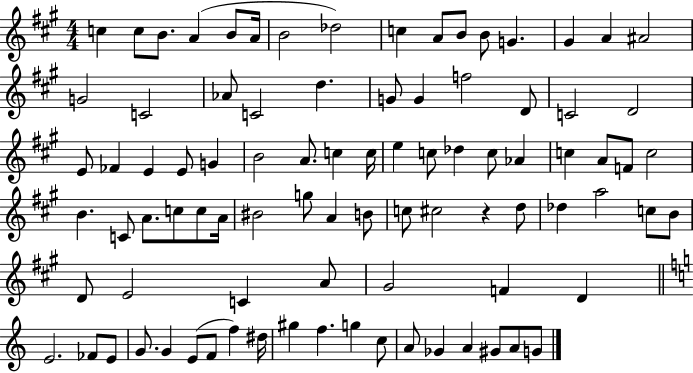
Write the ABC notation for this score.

X:1
T:
M:4/4
L:1/8
K:A
=c2 =c B3/2 (A2 B A/2 | B4 _d4) | =c2 A B B =G3 | G2 A2 ^A4 |
=G4 =C4 | _A =C4 d3 | =G =G2 =f4 D | =C4 D4 |
E _F2 E2 E =G2 | B4 A3/2 =c2 =c/2 | e2 =c _d2 =c _A2 | =c2 A =F =c4 |
B3 =C A3/2 =c =c A/2 | ^B4 =g A2 =B | =c ^c4 z2 d | _d2 a4 =c B |
D E4 =C2 A | G4 =F2 D2 ||
K:Am
E6 _F E | G3/2 G2 (E F f2) ^d/2 | ^g2 f3 =g2 c | A _G2 A2 ^G A =G |]